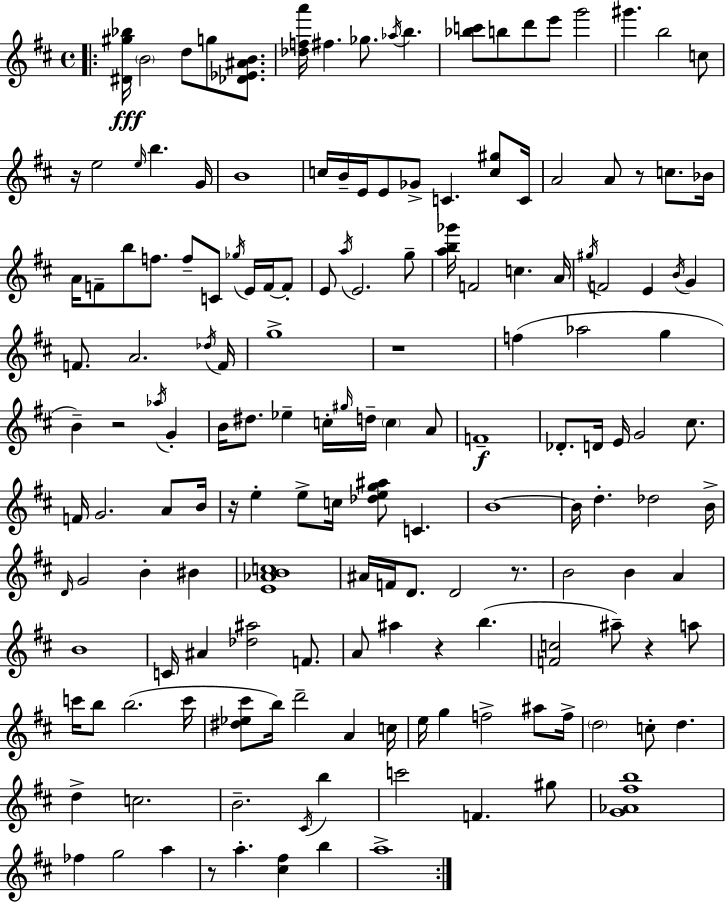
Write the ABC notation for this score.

X:1
T:
M:C
L:1/8
K:D
|: !fff![^D^g_b]/2 =B4 =d =g [_D_E^A=B]3/2 | [_d=fa']/2 ^f3 _g3/2 {/_a/2} b3 | [_b=c'] =b d' e' g'4 | ^g'3 b4 =c |
z/2 e4 {e/2} b3 G/2 | B8 | =c/2 !tenuto!B/2 E/2 E !accent!_G =C3 [=c^g] =C/2 | A4 A z =c3/2 _B/2 |
A/2 !tenuto!=F b =f3/2 !tenuto!=f =C {/_g/2} E/2 =F/2- .=F | E {/a/2} E6 !tenuto!g | [ab_g']/2 =F4 =c3 A/2 | {/^g/2} =F4 E2 {/B/2} =G2 |
=F3/2 A6 {/_d/2} =F/2 | !accent!g8 | z8 | (=f2 _a4 g2 |
!tenuto!B2) z4 {/_a/2} .G2 | B/2 ^d3/2 !tenuto!_e2 .=c/2 {^g/2} !tenuto!=d/2 =c2 A | !f!!tenuto!=F8 | ._D3/2 =D/2 E/2 G4 c3/2 |
=F/2 G6 A B/2 | z/2 .e2 !accent!e =c/2 [_deg^a] =C3 | B8- | B/2 .d3 _d4 !accent!B/2 |
{D/2} G4 .B2 ^B2 | [E_AB=c]8 | ^A/2 =F/2 D3/2 D4 z3/2 | B4 B2 A2 |
B8 | =C/2 ^A2 [_d^a]4 =F3/2 | A ^a2 z2 (b3 | [=F=c]4 !tenuto!^a) z2 =a |
=c'/2 b (b6 =c'/2 | [^d_ec'] b/2) !tenuto!=d'4 A2 =c/2 | e/2 g2 !accent!=f4 ^a !accent!=f/2 | d4 .=c d3 |
!accent!d2 =c6 | !tenuto!B6 {/C/2} b2 | =c'4 =F3 ^g | [G_Afb]8 |
_f2 g4 a2 | z .a3 [cf]2 b2 | !accent!a8 :|